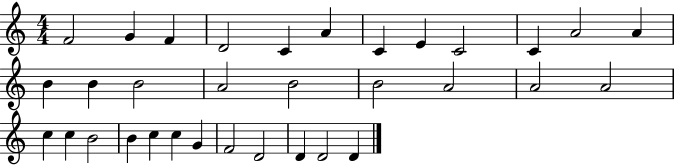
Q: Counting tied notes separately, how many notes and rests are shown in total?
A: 33